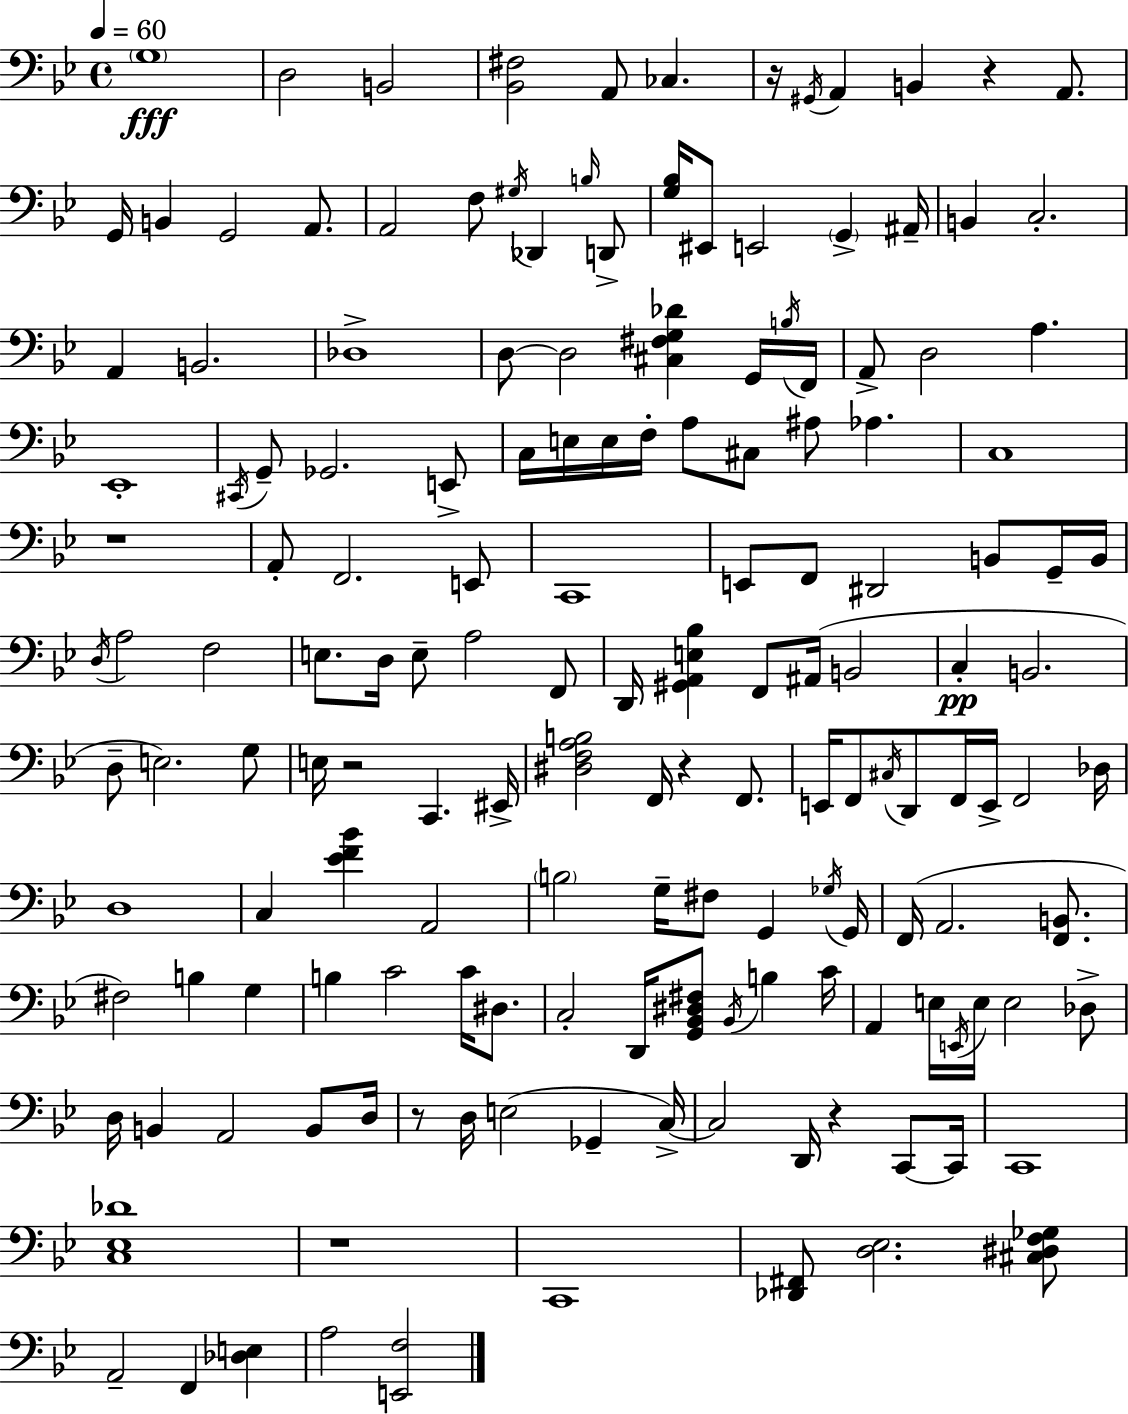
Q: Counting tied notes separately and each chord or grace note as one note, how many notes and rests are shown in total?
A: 159